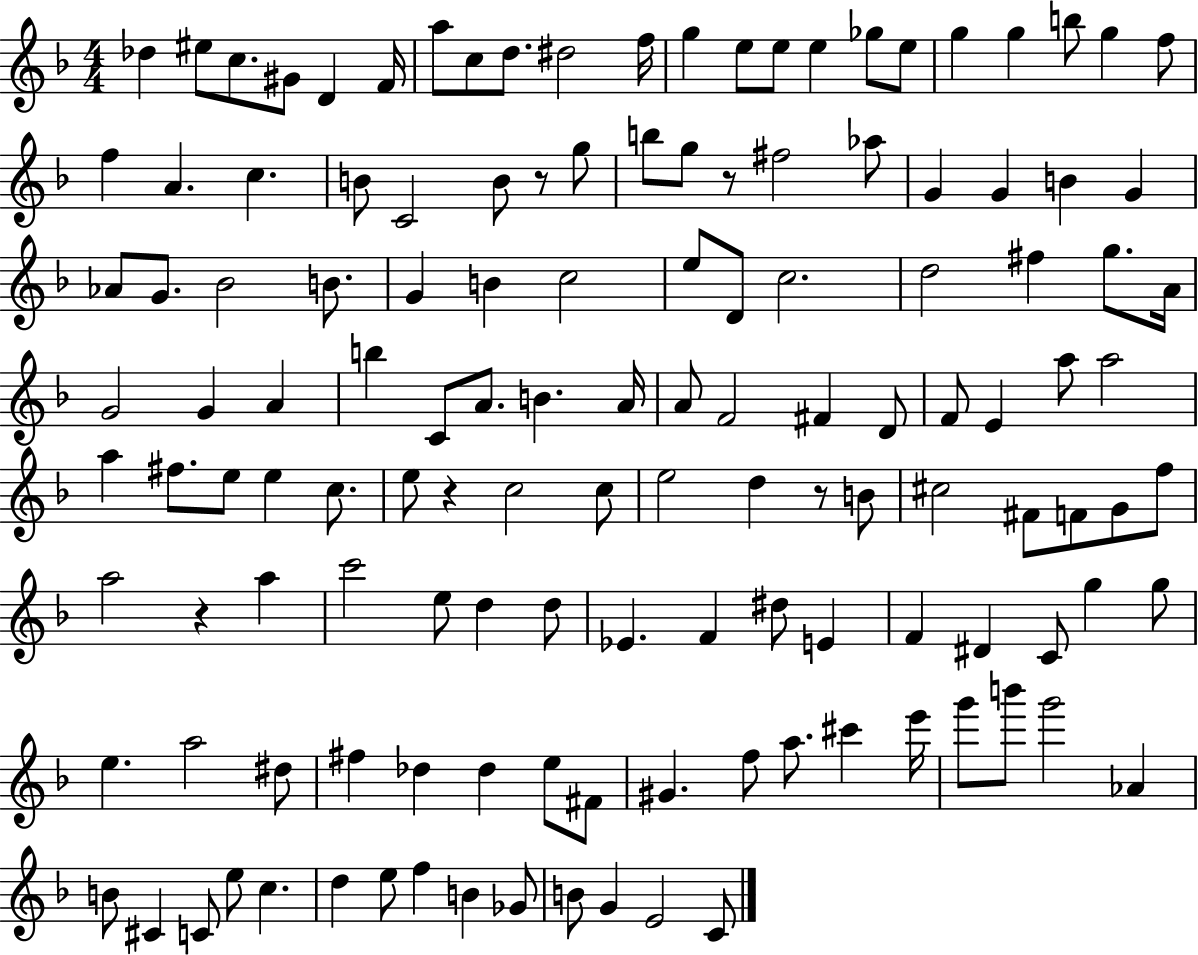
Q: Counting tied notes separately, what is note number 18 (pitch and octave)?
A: G5